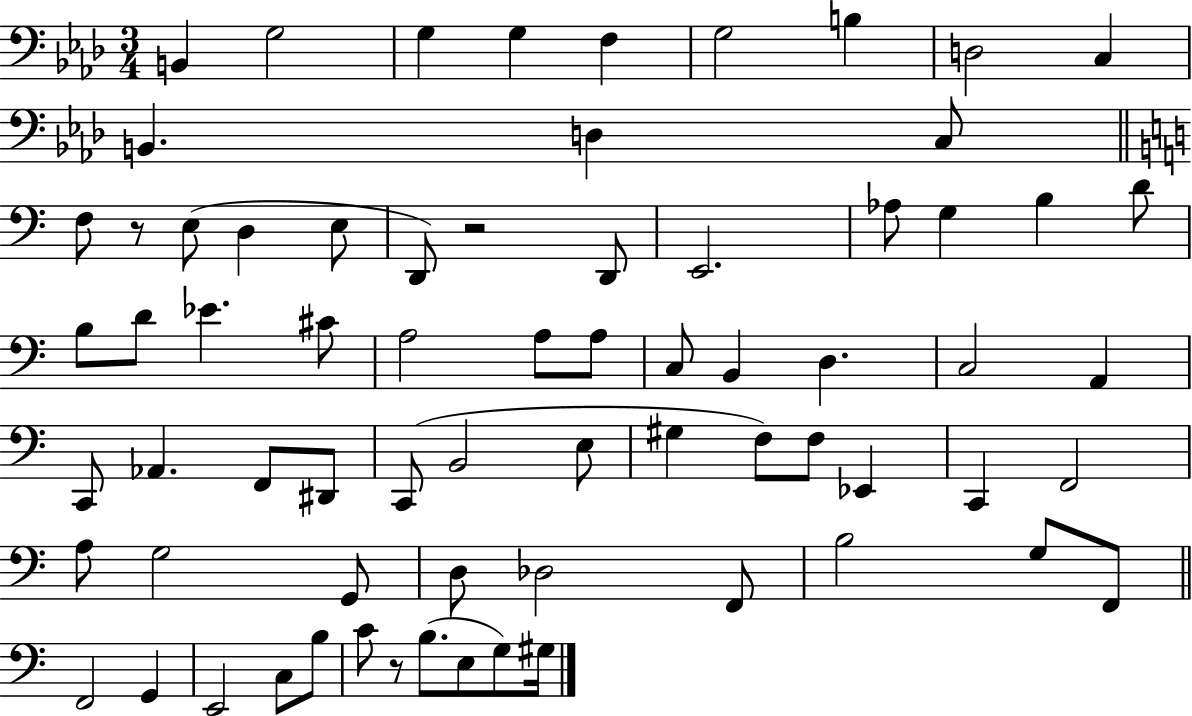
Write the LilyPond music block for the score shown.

{
  \clef bass
  \numericTimeSignature
  \time 3/4
  \key aes \major
  b,4 g2 | g4 g4 f4 | g2 b4 | d2 c4 | \break b,4. d4 c8 | \bar "||" \break \key a \minor f8 r8 e8( d4 e8 | d,8) r2 d,8 | e,2. | aes8 g4 b4 d'8 | \break b8 d'8 ees'4. cis'8 | a2 a8 a8 | c8 b,4 d4. | c2 a,4 | \break c,8 aes,4. f,8 dis,8 | c,8( b,2 e8 | gis4 f8) f8 ees,4 | c,4 f,2 | \break a8 g2 g,8 | d8 des2 f,8 | b2 g8 f,8 | \bar "||" \break \key a \minor f,2 g,4 | e,2 c8 b8 | c'8 r8 b8.( e8 g8) gis16 | \bar "|."
}